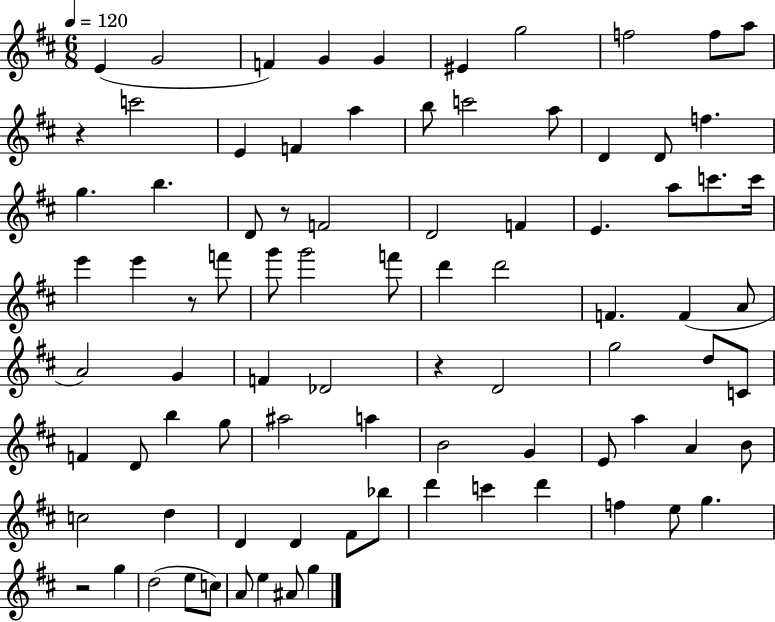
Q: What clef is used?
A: treble